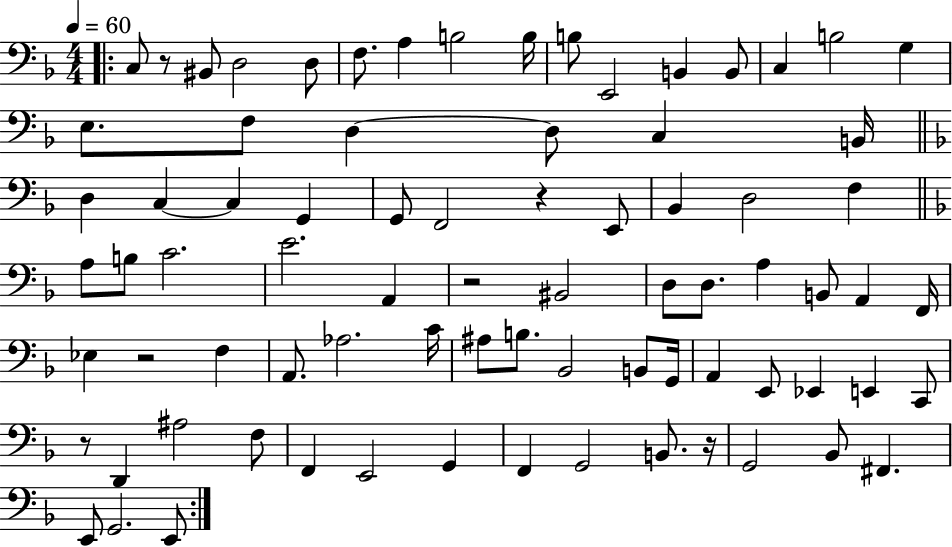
C3/e R/e B#2/e D3/h D3/e F3/e. A3/q B3/h B3/s B3/e E2/h B2/q B2/e C3/q B3/h G3/q E3/e. F3/e D3/q D3/e C3/q B2/s D3/q C3/q C3/q G2/q G2/e F2/h R/q E2/e Bb2/q D3/h F3/q A3/e B3/e C4/h. E4/h. A2/q R/h B#2/h D3/e D3/e. A3/q B2/e A2/q F2/s Eb3/q R/h F3/q A2/e. Ab3/h. C4/s A#3/e B3/e. Bb2/h B2/e G2/s A2/q E2/e Eb2/q E2/q C2/e R/e D2/q A#3/h F3/e F2/q E2/h G2/q F2/q G2/h B2/e. R/s G2/h Bb2/e F#2/q. E2/e G2/h. E2/e